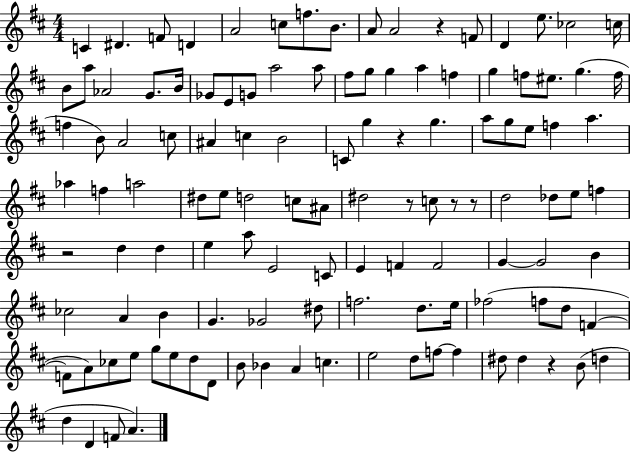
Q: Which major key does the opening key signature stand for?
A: D major